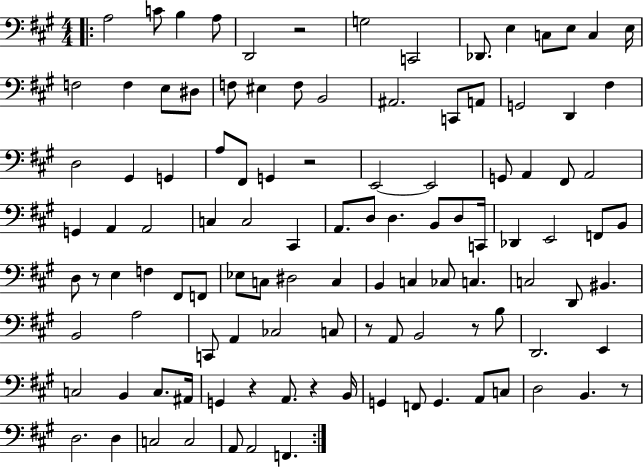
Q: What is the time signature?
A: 4/4